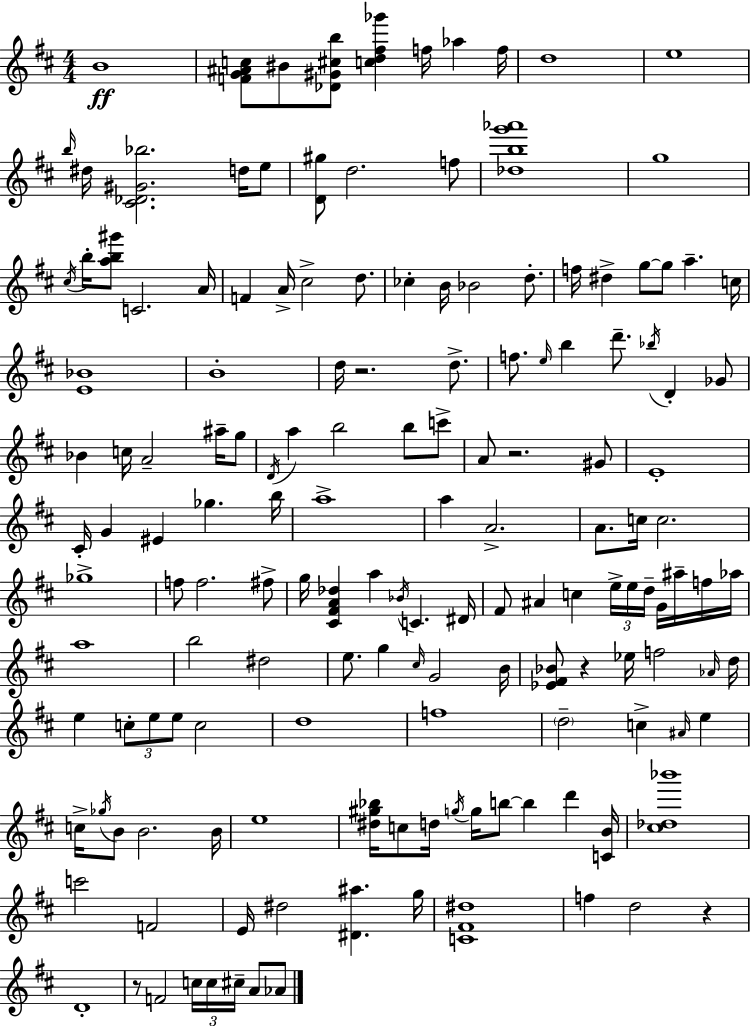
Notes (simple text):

B4/w [F4,G4,A#4,C5]/e B#4/e [Db4,G#4,C#5,B5]/e [C5,D5,F#5,Gb6]/q F5/s Ab5/q F5/s D5/w E5/w {B5/s} D#5/s [C#4,Db4,G#4,Bb5]/h. D5/s E5/e [D4,G#5]/e D5/h. F5/e [Db5,B5,G6,Ab6]/w G5/w {C#5/s} B5/s [A5,B5,G#6]/e C4/h. A4/s F4/q A4/s C#5/h D5/e. Cb5/q B4/s Bb4/h D5/e. F5/s D#5/q G5/e G5/e A5/q. C5/s [E4,Bb4]/w B4/w D5/s R/h. D5/e. F5/e. {E5/s} B5/q D6/e. {Bb5/s} D4/q Gb4/e Bb4/q C5/s A4/h A#5/s G5/e {D4/s} A5/q B5/h B5/e C6/e A4/e R/h. G#4/e E4/w C#4/s G4/q E#4/q Gb5/q. B5/s A5/w A5/q A4/h. A4/e. C5/s C5/h. Gb5/w F5/e F5/h. F#5/e G5/s [C#4,F#4,A4,Db5]/q A5/q {Bb4/s} C4/q. D#4/s F#4/e A#4/q C5/q 3(E5/s E5/s D5/s) G4/s A#5/s F5/s Ab5/s A5/w B5/h D#5/h E5/e. G5/q {C#5/s} G4/h B4/s [Eb4,F#4,Bb4]/e R/q Eb5/s F5/h {Ab4/s} D5/s E5/q 3(C5/e E5/e E5/e) C5/h D5/w F5/w D5/h C5/q {A#4/s} E5/q C5/s {Gb5/s} B4/e B4/h. B4/s E5/w [D#5,G#5,Bb5]/s C5/e D5/s {G5/s} G5/s B5/e B5/q D6/q [C4,B4]/s [C#5,Db5,Bb6]/w C6/h F4/h E4/s D#5/h [D#4,A#5]/q. G5/s [C4,F#4,D#5]/w F5/q D5/h R/q D4/w R/e F4/h 3(C5/s C5/s C#5/s) A4/e Ab4/e